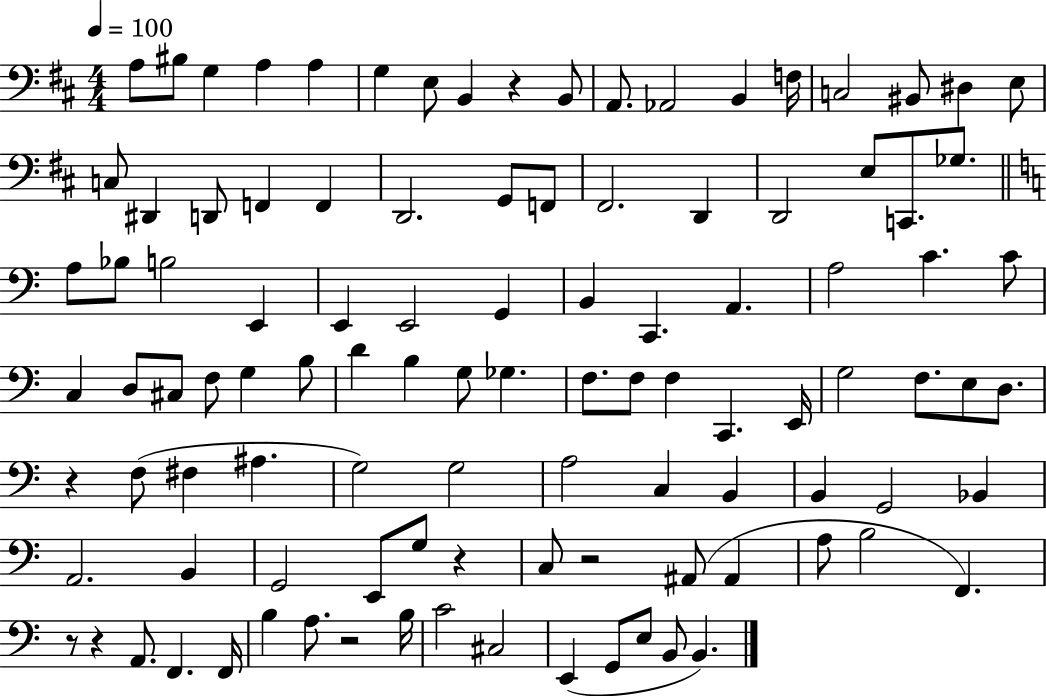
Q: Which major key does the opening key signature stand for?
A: D major